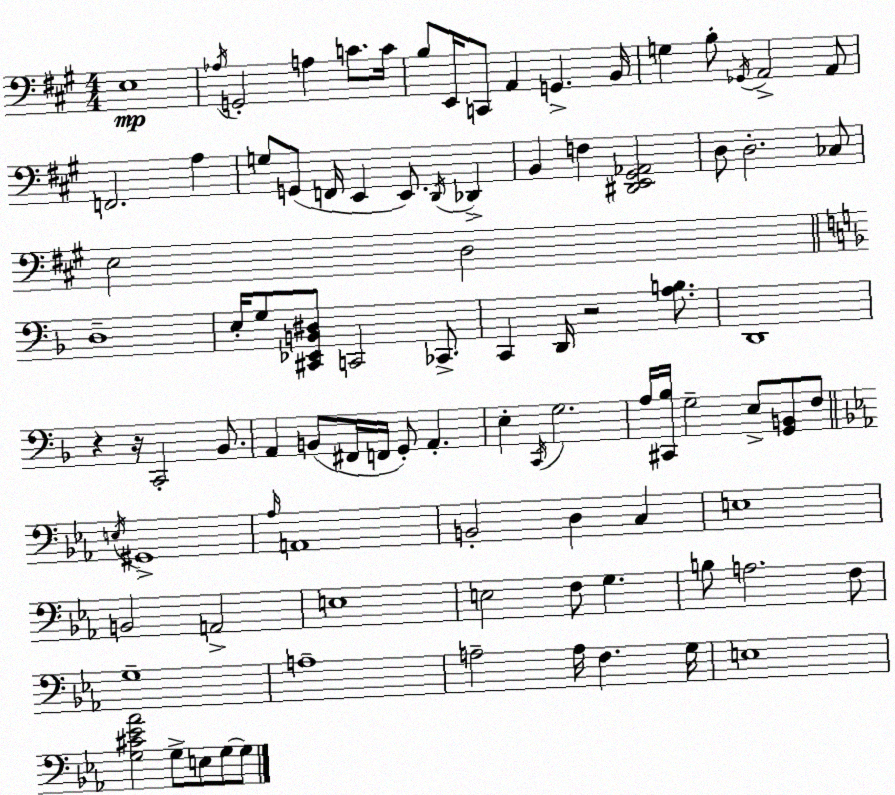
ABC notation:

X:1
T:
M:4/4
L:1/8
K:A clef=bass
!mp!E,8 | {/_A,/2} .=G,,4 =A,2 =C3/2 =C/2 | B, E,,/2 =C,, A,,2 !accent!=G,,3 B,,/2 | =G,2 .B, {/_G,,/2} !accent!A,,4 A,, |
=F,,6 A,2 | =G, (=G,, =F,,/2 E,,2 E,,3/2) {/D,,/2} !accent!_D,,2 | B,,2 =F,2 [^D,,E,,G,,_A,,]4 | D, .D,6 _C, |
E,4 D,4 ||
K:F clef=bass
!tenuto!D,8 | .E,/2 G, [^C,,_E,,=B,,^D,] =C,,4 !accent!_C,,3/2 | C,,2 D,,/2 z4 [A,=B,]3/2 | D,,8 |
z2 z/2 .C,,4 B,,3/2 | A,,2 (=B,, ^F,,/2 =F,,/2 .G,,) .A,,3 | .E,2 {/C,,/2} G,6 | A,/2 [^C,,B,]/2 !tenuto!G,4 !accent!E, [G,,=B,,] F, ||
K:Eb clef=bass
{/=E,/2} !accent!^G,,8 | {A,/2} =A,,8 | .=B,,4 D,2 C,2 | =E,8 |
=B,,4 !accent!=A,,4 | =E,8 | =E,4 F, G,3 | =B, =A,6 F, |
!tenuto!G,8 | !tenuto!=A,8 | !tenuto!=A,4 =A,/2 F,3 G,/2 | =E,8 |
[G,^CEA]4 !accent!G, =E, G,- G, |]